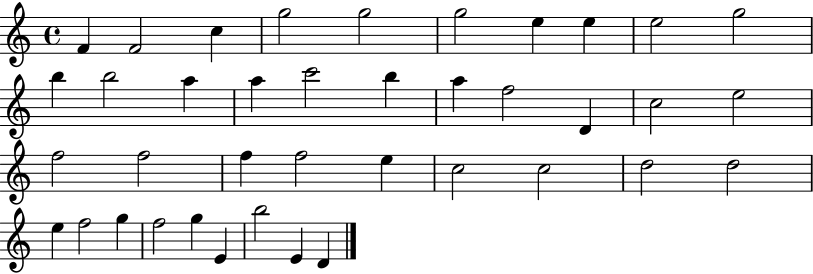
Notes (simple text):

F4/q F4/h C5/q G5/h G5/h G5/h E5/q E5/q E5/h G5/h B5/q B5/h A5/q A5/q C6/h B5/q A5/q F5/h D4/q C5/h E5/h F5/h F5/h F5/q F5/h E5/q C5/h C5/h D5/h D5/h E5/q F5/h G5/q F5/h G5/q E4/q B5/h E4/q D4/q